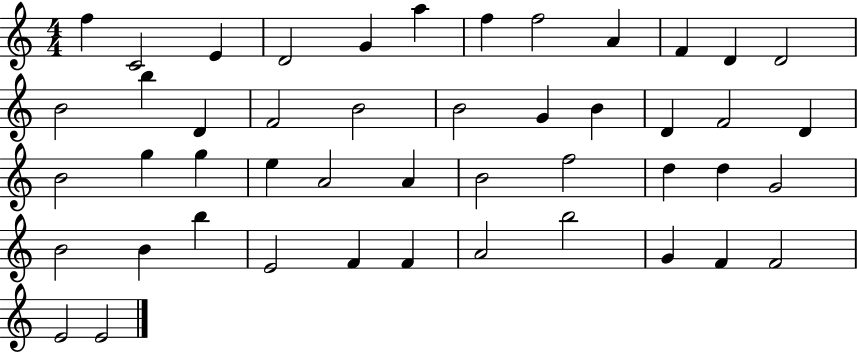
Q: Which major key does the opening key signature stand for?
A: C major